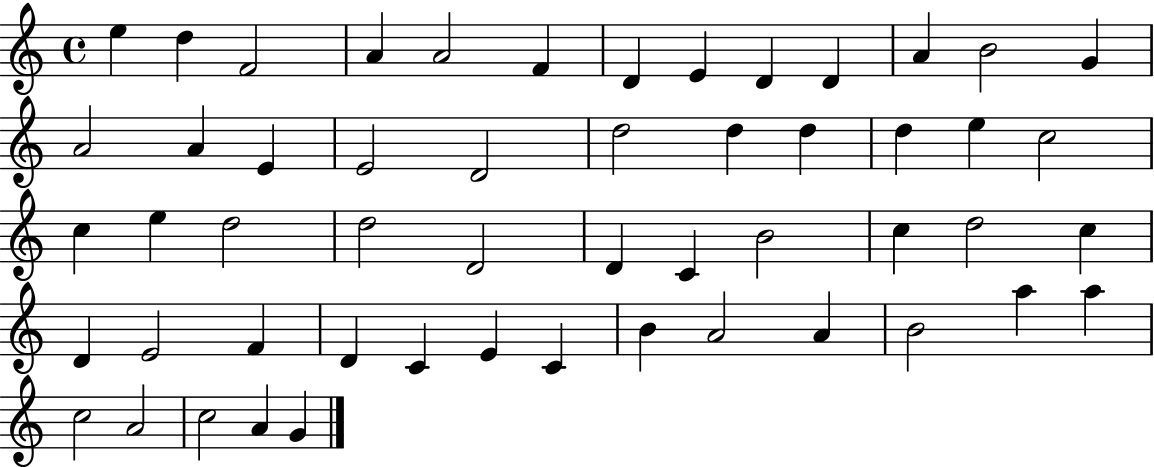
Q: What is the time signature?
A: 4/4